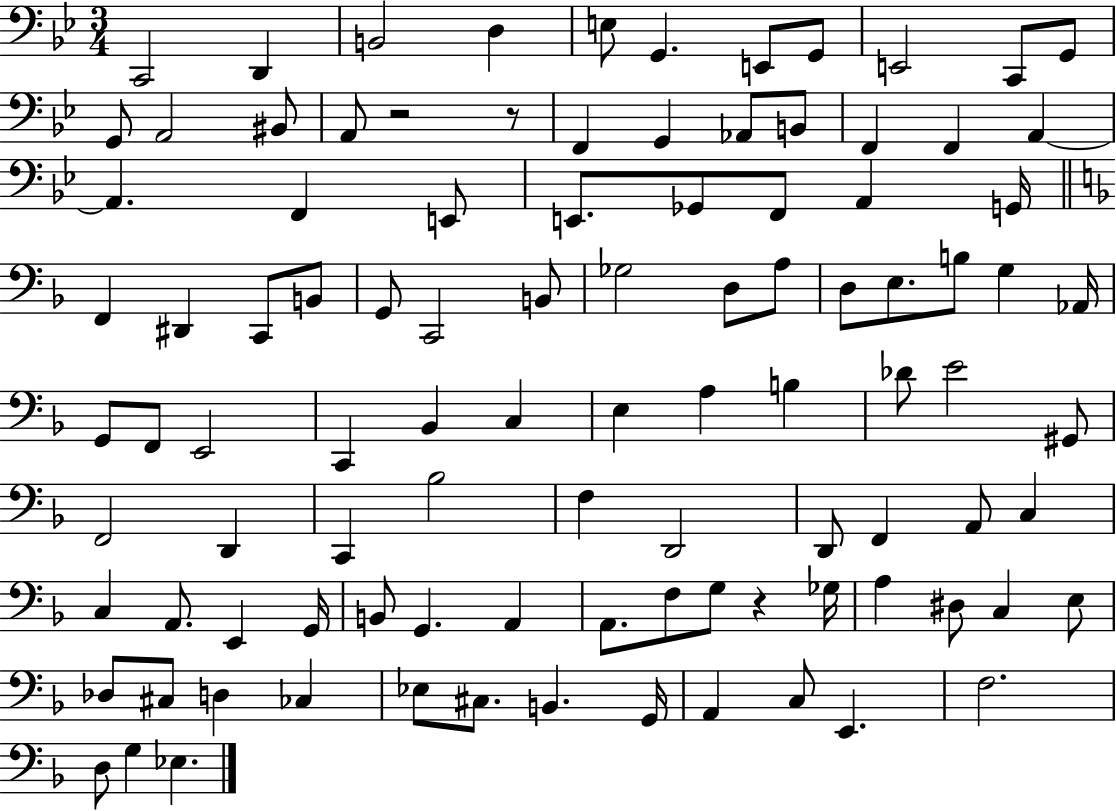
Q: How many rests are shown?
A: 3